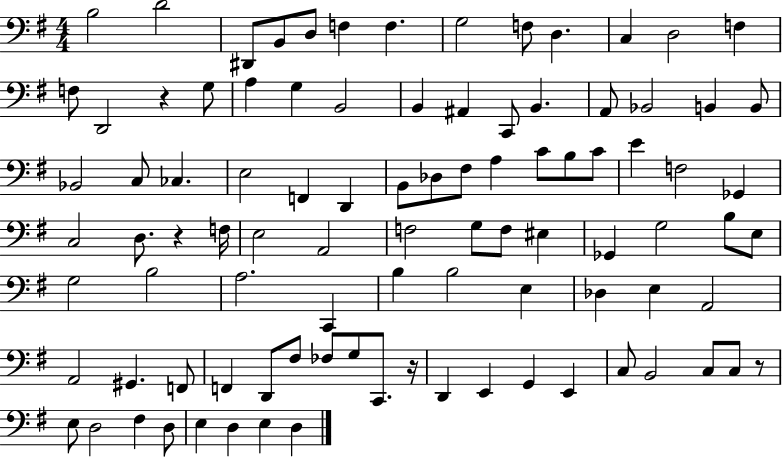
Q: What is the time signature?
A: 4/4